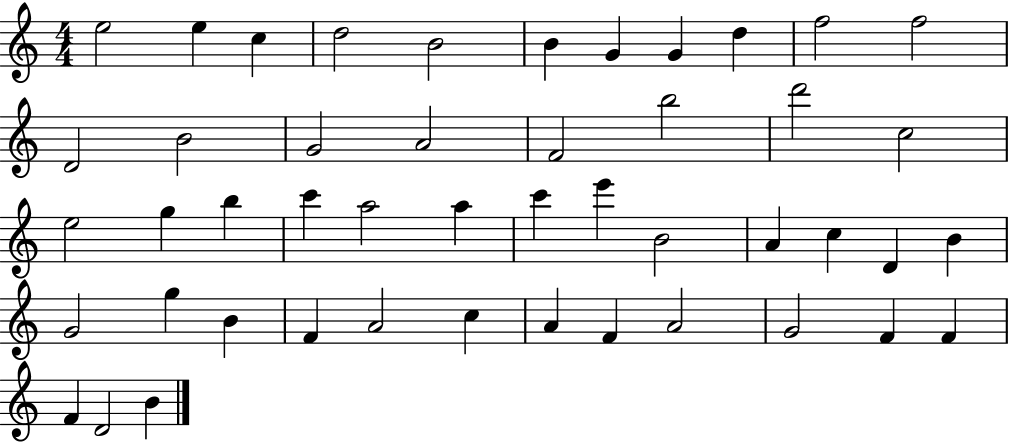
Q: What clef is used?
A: treble